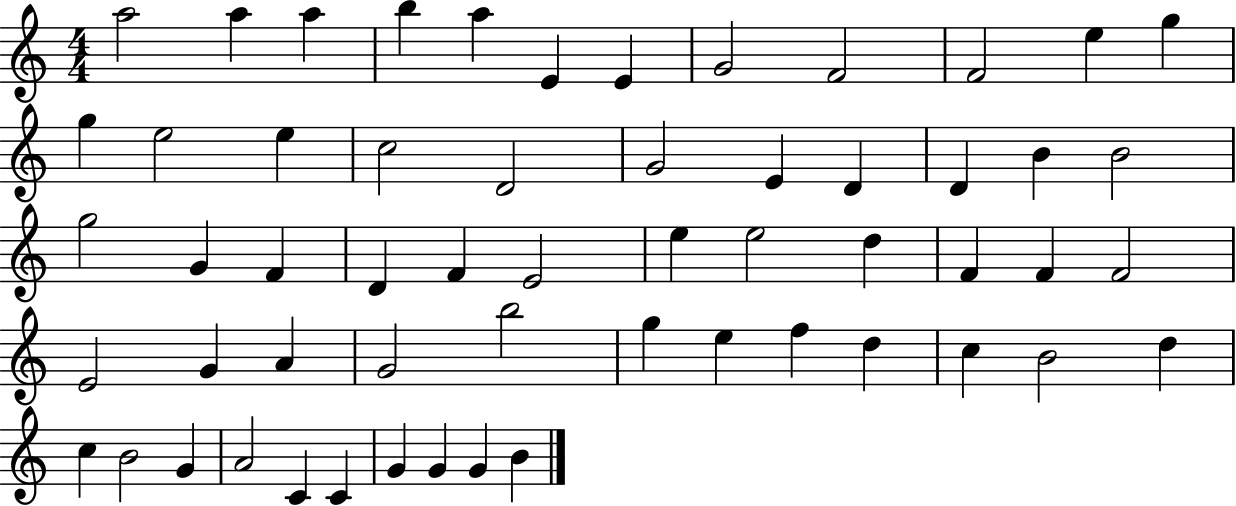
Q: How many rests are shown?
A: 0